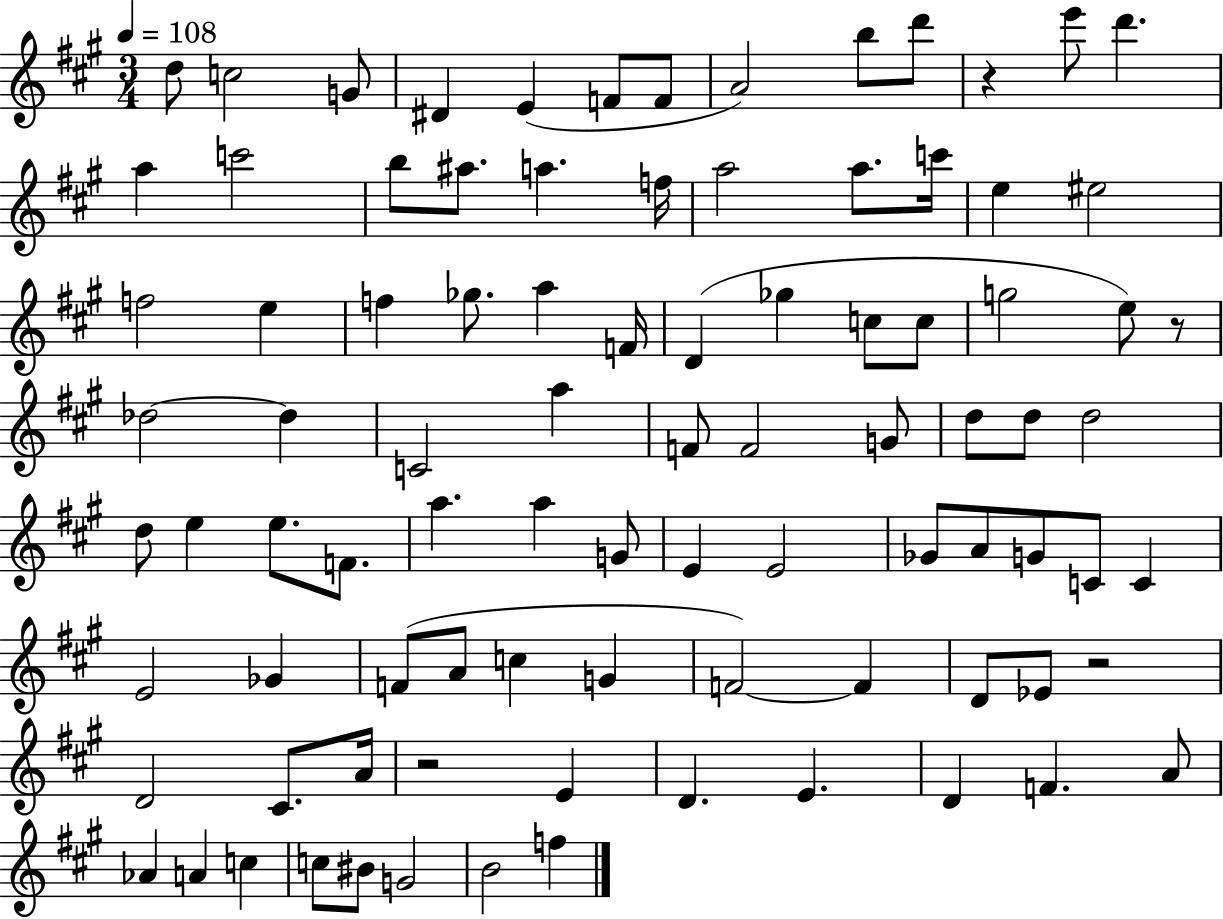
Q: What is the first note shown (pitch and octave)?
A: D5